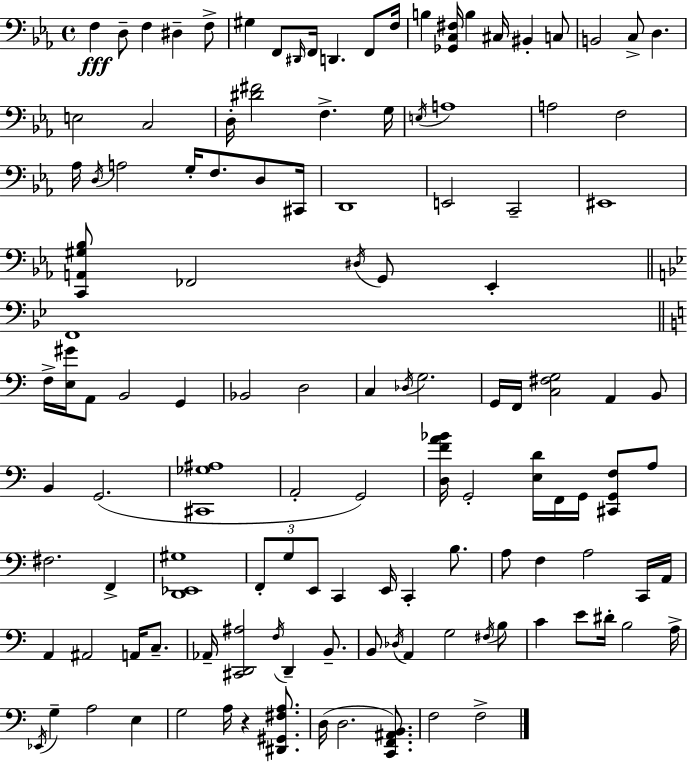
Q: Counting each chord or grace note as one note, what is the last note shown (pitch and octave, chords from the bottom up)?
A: F3